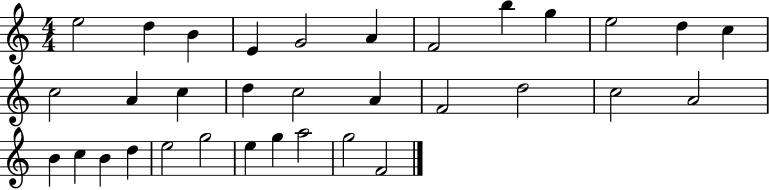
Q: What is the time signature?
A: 4/4